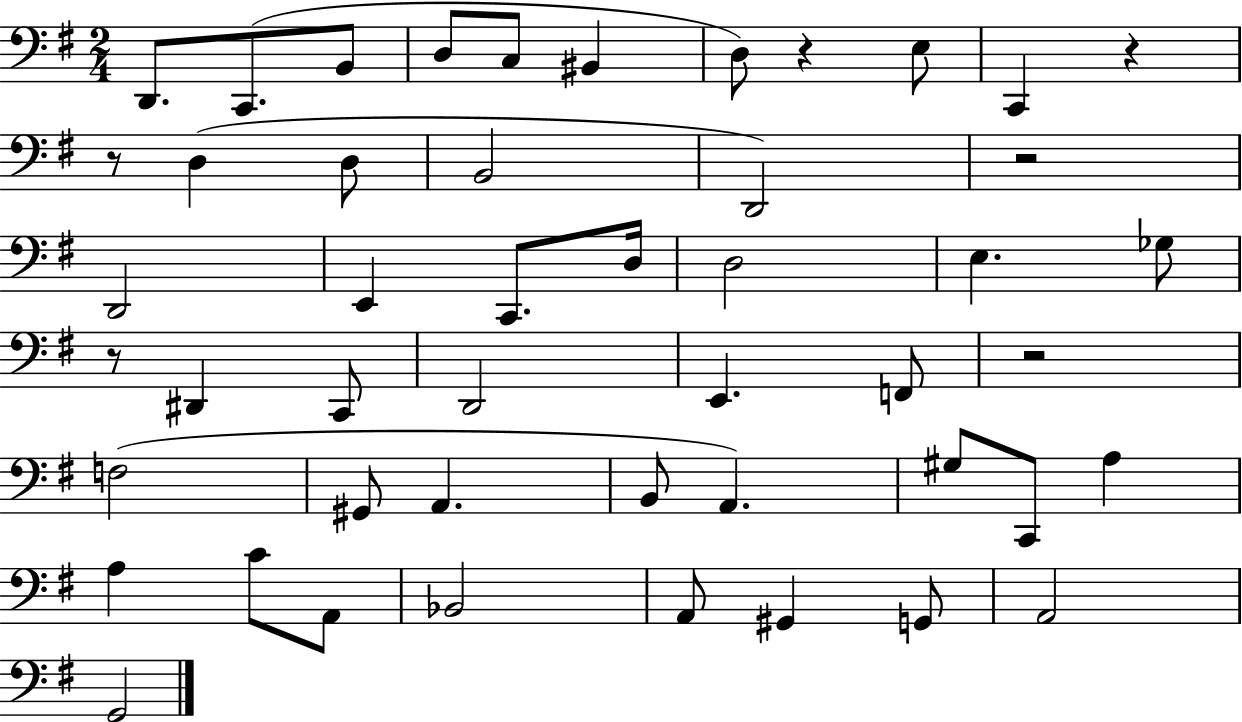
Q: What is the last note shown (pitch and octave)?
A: G2